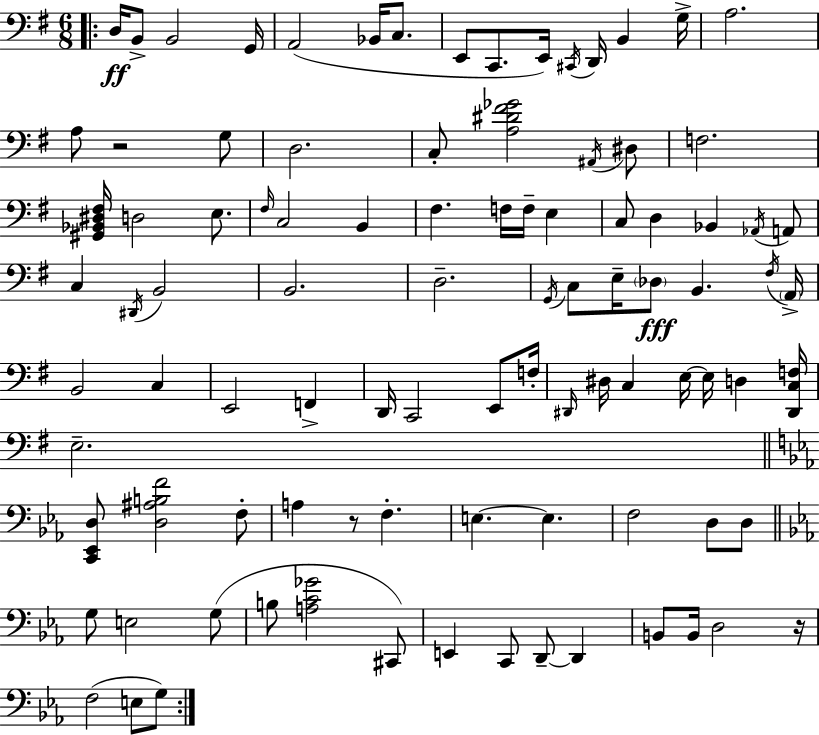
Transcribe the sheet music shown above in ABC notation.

X:1
T:
M:6/8
L:1/8
K:G clef=bass
|: !ff!D,/2 !accent!B,, B,,4 G,,/2 | (A,,4 _B,,/2 C,3/2 | E,, C,,3/2 E,,/2) {/^C,,/2} D,,/2 B,,2 !accent!G,/2 | A,6 |
A, z4 G, | D,6 | .C, [A,^DF_G]4 {/^A,,/2} ^D, | =F,6 |
[^G,,_B,,^D,F,]/2 =D,4 E,3/2 | {F,/2} C,4 B,,2 | F,3 =F,/2 !tenuto!=F,/2 E,2 | C, D,2 _B,,2 {/_A,,/2} =A,, |
C,2 {/^D,,/2} B,,4 | B,,6 | !tenuto!D,6 | {/G,,/2} C, !tenuto!E,/2 !fff!_D, B,,3 {/F,/2} !accent!A,,/2 |
B,,4 C,2 | E,,4 !accent!=F,,2 | D,,/2 C,,4 E,, .=F,/2 | {^D,,/2} ^D,/2 C,2 E,/2- E,/2 =D,2 [^D,,C,=F,]/2 |
!tenuto!E,6 ||
K:Eb clef=bass
[C,,E,,D,] [D,^A,=B,F]4 .F, | =A,2 z .F,3 | =E,3- =E,3 | F,4 D, D, ||
K:Cm clef=bass
G, =E,4 (G, | =B, [=A,C_G]4 ^C,,) | =E,,2 C,, !tenuto!D,,- D,,2 | =B,, =B,,/2 D,4 z/2 |
(F,4 =E, G,) :|